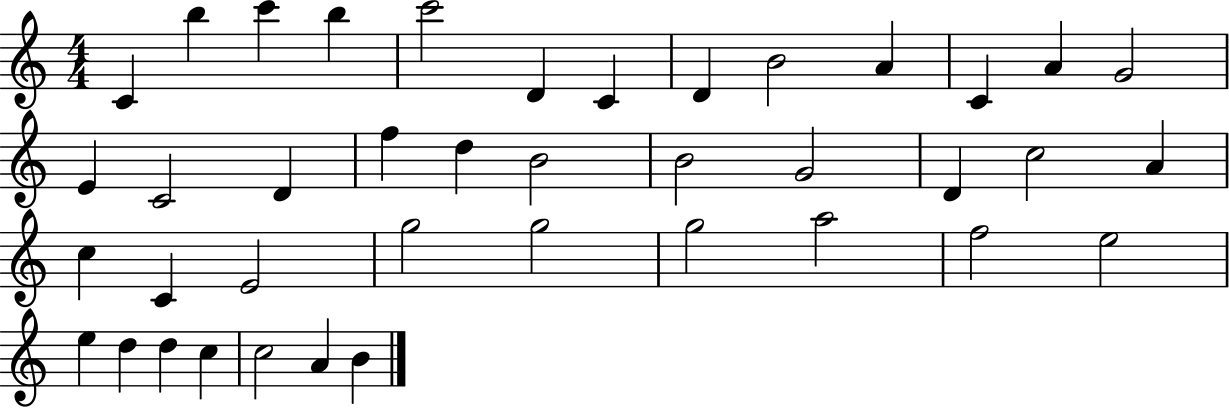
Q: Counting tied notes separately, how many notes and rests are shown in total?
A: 40